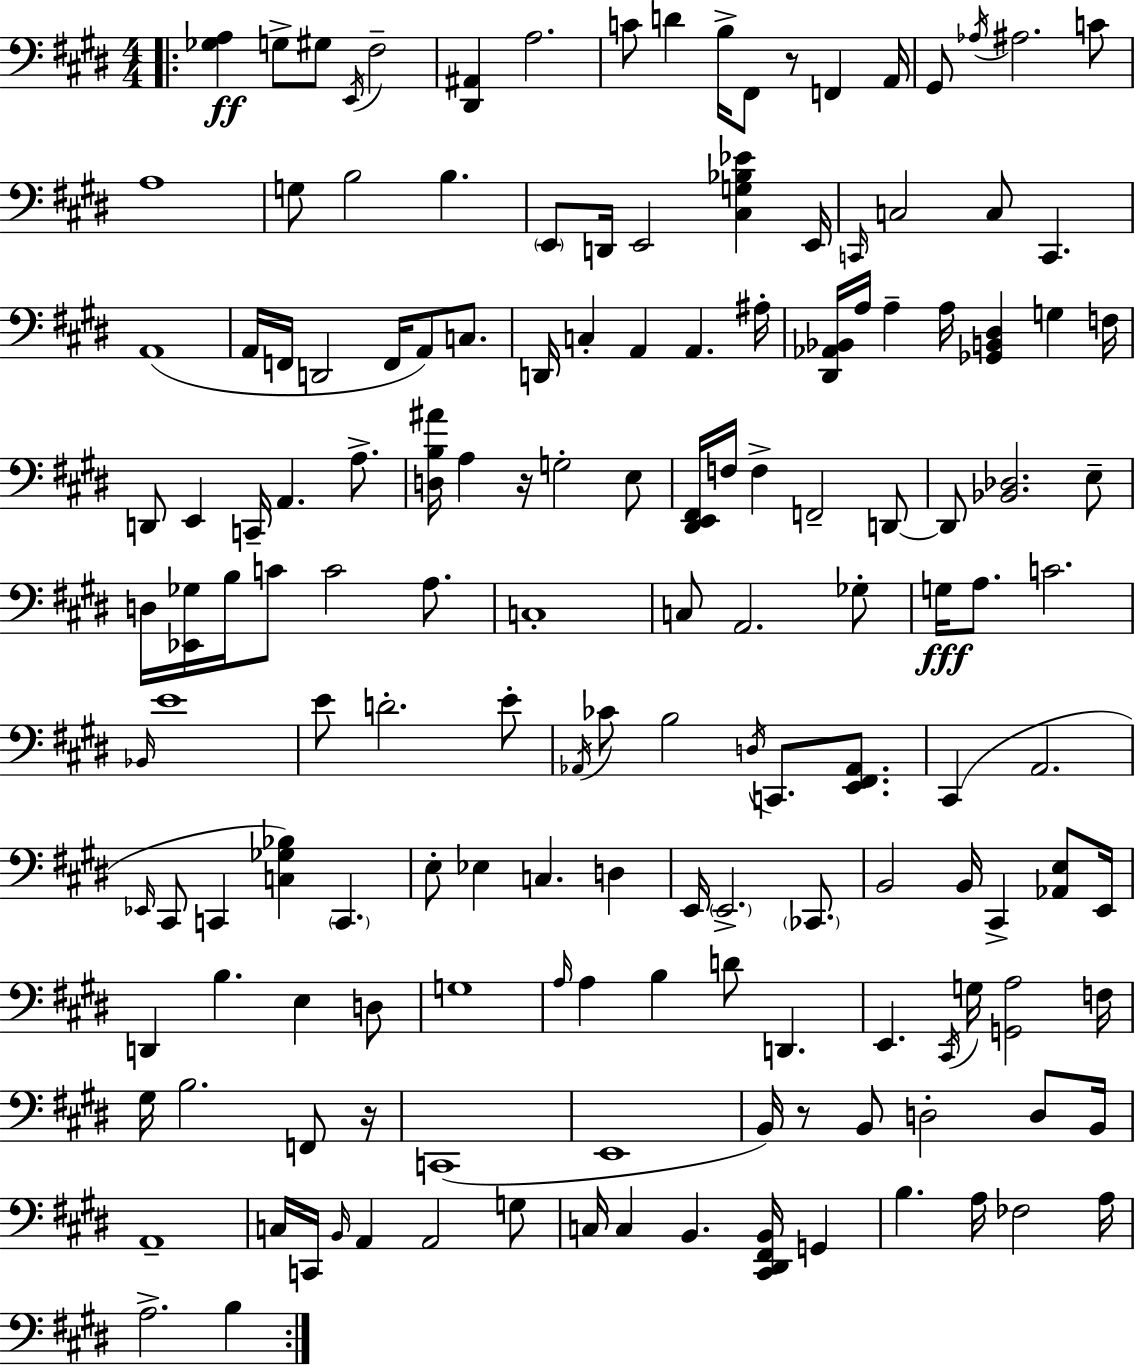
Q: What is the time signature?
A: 4/4